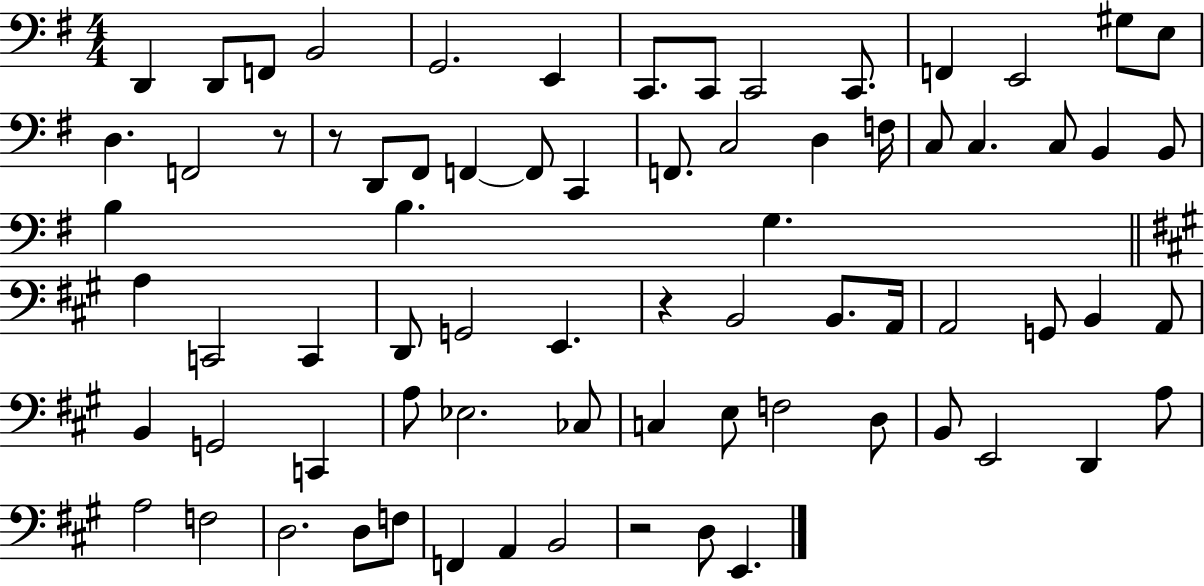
{
  \clef bass
  \numericTimeSignature
  \time 4/4
  \key g \major
  d,4 d,8 f,8 b,2 | g,2. e,4 | c,8. c,8 c,2 c,8. | f,4 e,2 gis8 e8 | \break d4. f,2 r8 | r8 d,8 fis,8 f,4~ f,8 c,4 | f,8. c2 d4 f16 | c8 c4. c8 b,4 b,8 | \break b4 b4. g4. | \bar "||" \break \key a \major a4 c,2 c,4 | d,8 g,2 e,4. | r4 b,2 b,8. a,16 | a,2 g,8 b,4 a,8 | \break b,4 g,2 c,4 | a8 ees2. ces8 | c4 e8 f2 d8 | b,8 e,2 d,4 a8 | \break a2 f2 | d2. d8 f8 | f,4 a,4 b,2 | r2 d8 e,4. | \break \bar "|."
}